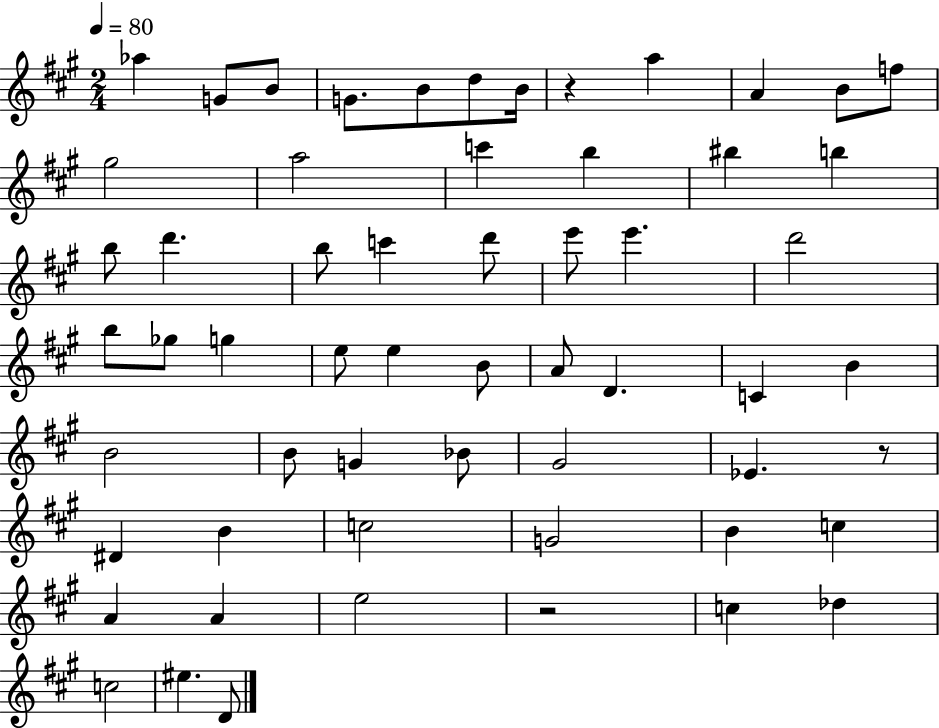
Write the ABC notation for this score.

X:1
T:
M:2/4
L:1/8
Q:1/4=80
K:A
_a2 =G B | =G3/2 B d B/2 | z2 a2 | A2 B =f |
g4 | a4 | =c'2 b2 | ^b2 =b2 |
b d'3 | b =c'2 d' | e' e'3 | d'4 |
b _g =g2 | e e2 B | A D3 | =C2 B2 |
B4 | B =G2 _B | G4 | _E3 z |
^D2 B2 | =c4 | =G4 | B2 =c2 |
A2 A2 | e4 | z4 | =c2 _d2 |
=c4 | ^e3 D |]